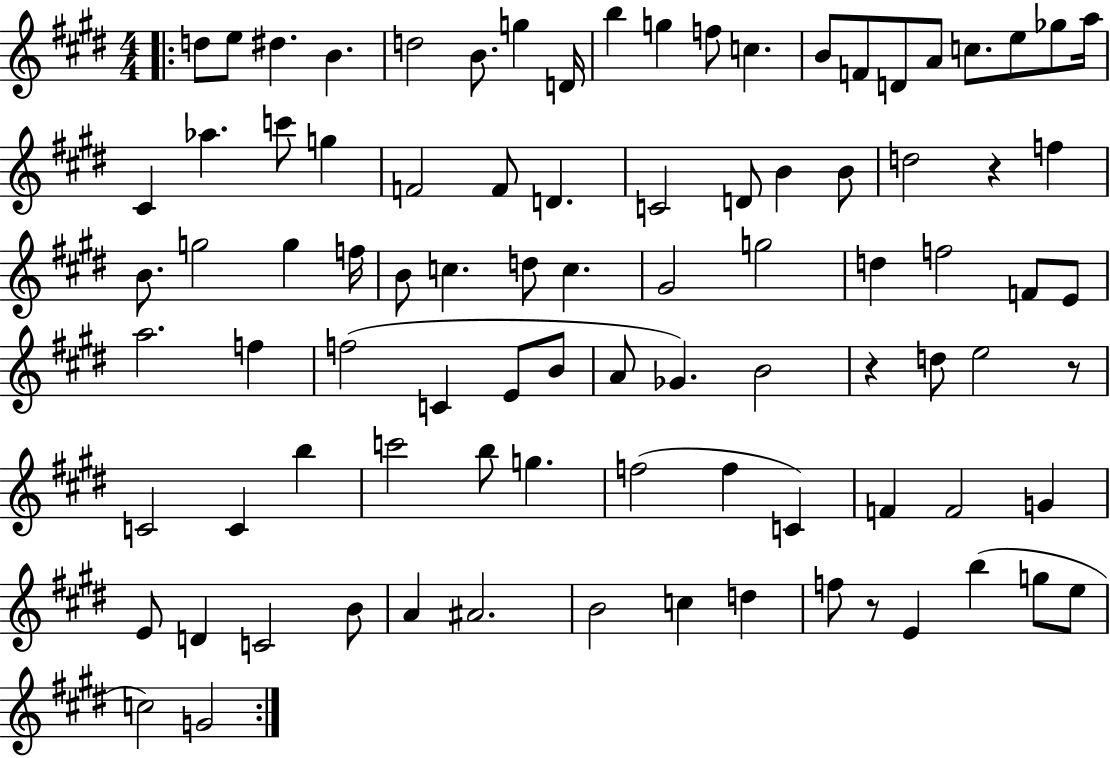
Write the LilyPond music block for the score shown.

{
  \clef treble
  \numericTimeSignature
  \time 4/4
  \key e \major
  \repeat volta 2 { \bar ".|:" d''8 e''8 dis''4. b'4. | d''2 b'8. g''4 d'16 | b''4 g''4 f''8 c''4. | b'8 f'8 d'8 a'8 c''8. e''8 ges''8 a''16 | \break cis'4 aes''4. c'''8 g''4 | f'2 f'8 d'4. | c'2 d'8 b'4 b'8 | d''2 r4 f''4 | \break b'8. g''2 g''4 f''16 | b'8 c''4. d''8 c''4. | gis'2 g''2 | d''4 f''2 f'8 e'8 | \break a''2. f''4 | f''2( c'4 e'8 b'8 | a'8 ges'4.) b'2 | r4 d''8 e''2 r8 | \break c'2 c'4 b''4 | c'''2 b''8 g''4. | f''2( f''4 c'4) | f'4 f'2 g'4 | \break e'8 d'4 c'2 b'8 | a'4 ais'2. | b'2 c''4 d''4 | f''8 r8 e'4 b''4( g''8 e''8 | \break c''2) g'2 | }
}